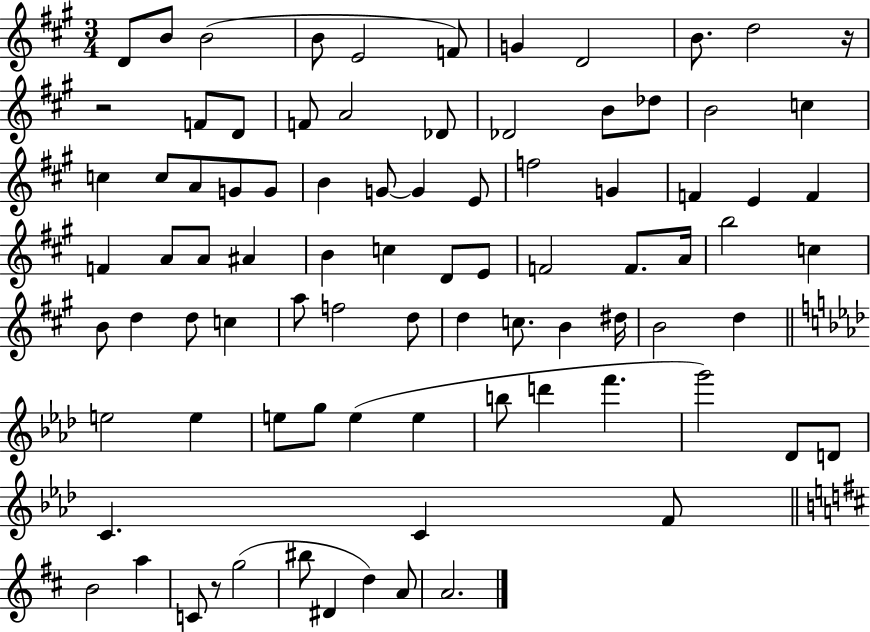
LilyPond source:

{
  \clef treble
  \numericTimeSignature
  \time 3/4
  \key a \major
  d'8 b'8 b'2( | b'8 e'2 f'8) | g'4 d'2 | b'8. d''2 r16 | \break r2 f'8 d'8 | f'8 a'2 des'8 | des'2 b'8 des''8 | b'2 c''4 | \break c''4 c''8 a'8 g'8 g'8 | b'4 g'8~ g'4 e'8 | f''2 g'4 | f'4 e'4 f'4 | \break f'4 a'8 a'8 ais'4 | b'4 c''4 d'8 e'8 | f'2 f'8. a'16 | b''2 c''4 | \break b'8 d''4 d''8 c''4 | a''8 f''2 d''8 | d''4 c''8. b'4 dis''16 | b'2 d''4 | \break \bar "||" \break \key aes \major e''2 e''4 | e''8 g''8 e''4( e''4 | b''8 d'''4 f'''4. | g'''2) des'8 d'8 | \break c'4. c'4 f'8 | \bar "||" \break \key d \major b'2 a''4 | c'8 r8 g''2( | bis''8 dis'4 d''4) a'8 | a'2. | \break \bar "|."
}